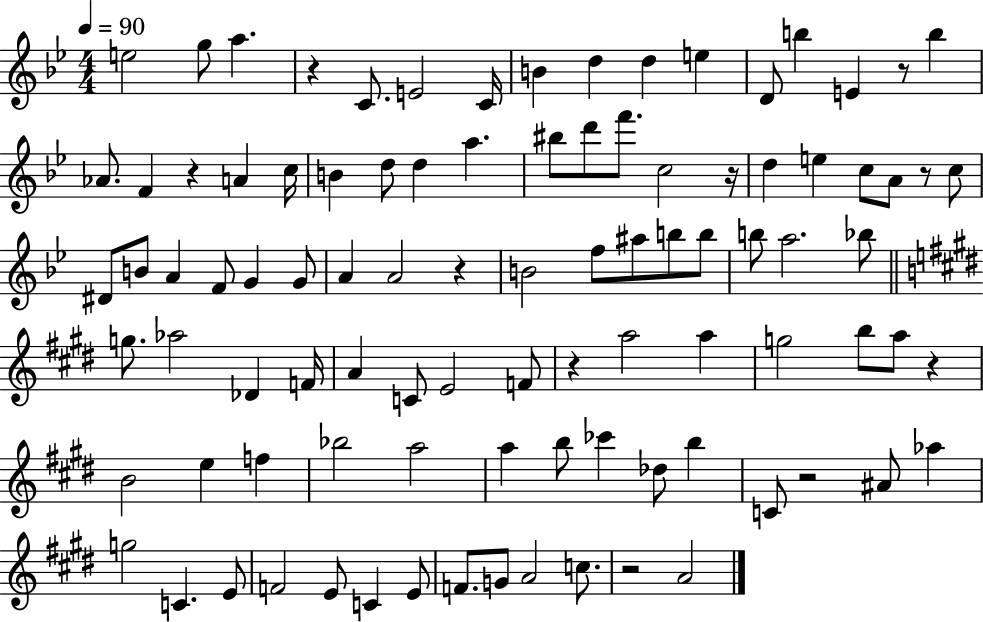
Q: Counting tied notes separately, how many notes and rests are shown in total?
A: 95